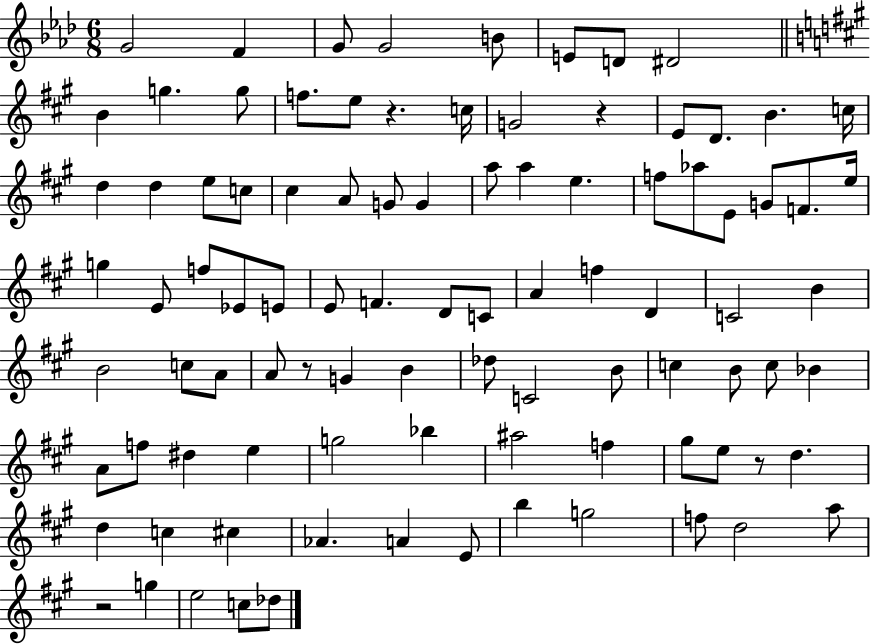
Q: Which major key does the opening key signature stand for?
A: Ab major